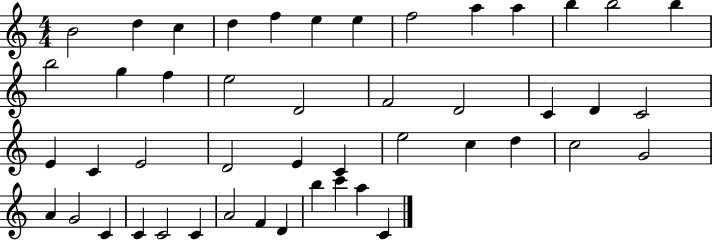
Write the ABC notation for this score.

X:1
T:
M:4/4
L:1/8
K:C
B4 d2 c2 | d2 f2 e2 e2 | f4 a2 a2 | b2 b4 b2 |
b4 g2 f2 | e4 D4 | F4 D4 | C2 D2 C4 |
E2 C2 E4 | D4 E2 C2 | e4 c2 d2 | c4 G4 |
A2 G4 C2 | C2 C4 C2 | A4 F2 D2 | b2 c'2 a2 C2 |]